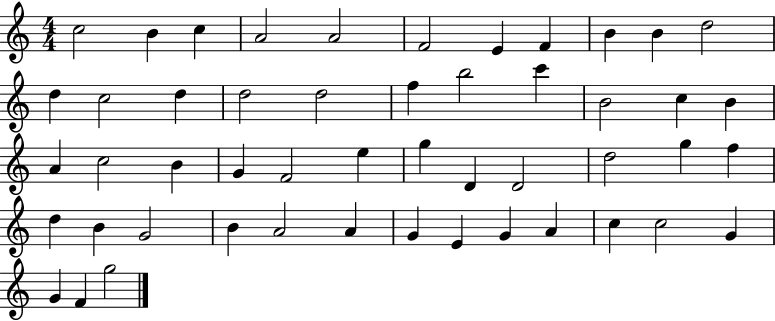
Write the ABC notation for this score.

X:1
T:
M:4/4
L:1/8
K:C
c4 B2 c2 | A4 A4 | F4 E2 F2 | B2 B2 d4 |
d2 c4 d2 | d4 d4 | f2 b4 c'2 | B4 c2 B2 |
A2 c4 B2 | G2 F4 e2 | g2 D2 D4 | d4 g2 f2 |
d2 B2 G4 | B2 A4 A2 | G2 E2 G2 A2 | c2 c4 G2 |
G2 F2 g4 |]